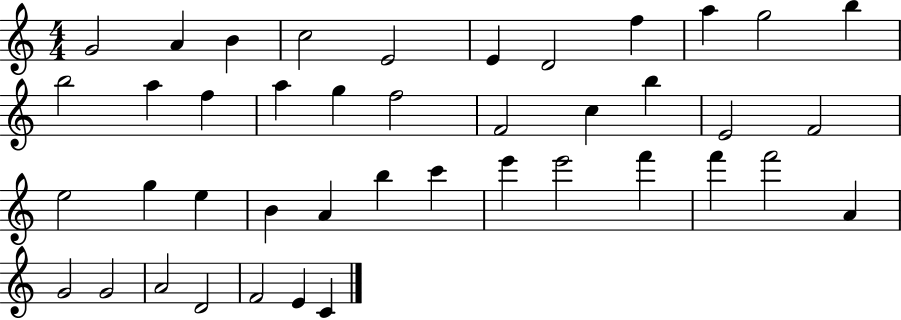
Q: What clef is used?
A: treble